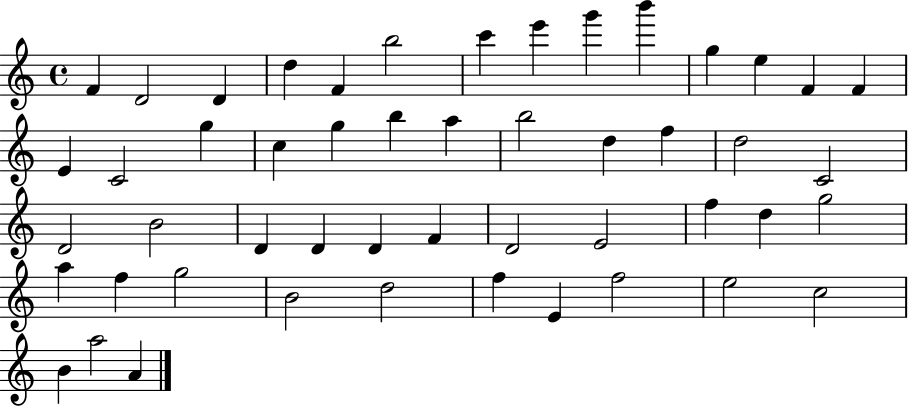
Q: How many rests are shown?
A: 0